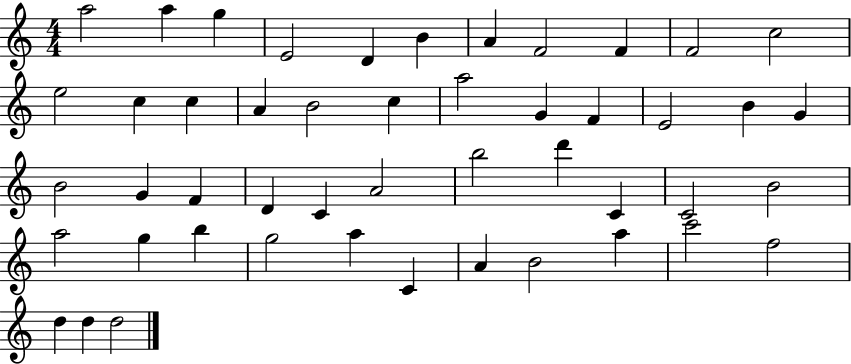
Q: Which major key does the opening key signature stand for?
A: C major